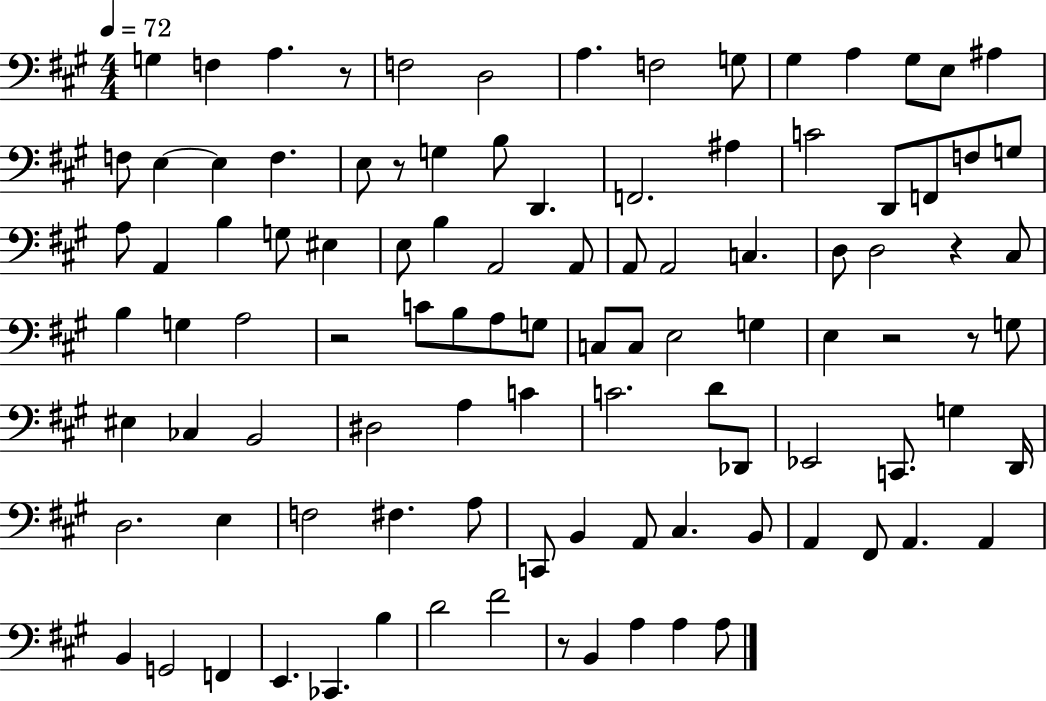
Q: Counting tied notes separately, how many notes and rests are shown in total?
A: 102